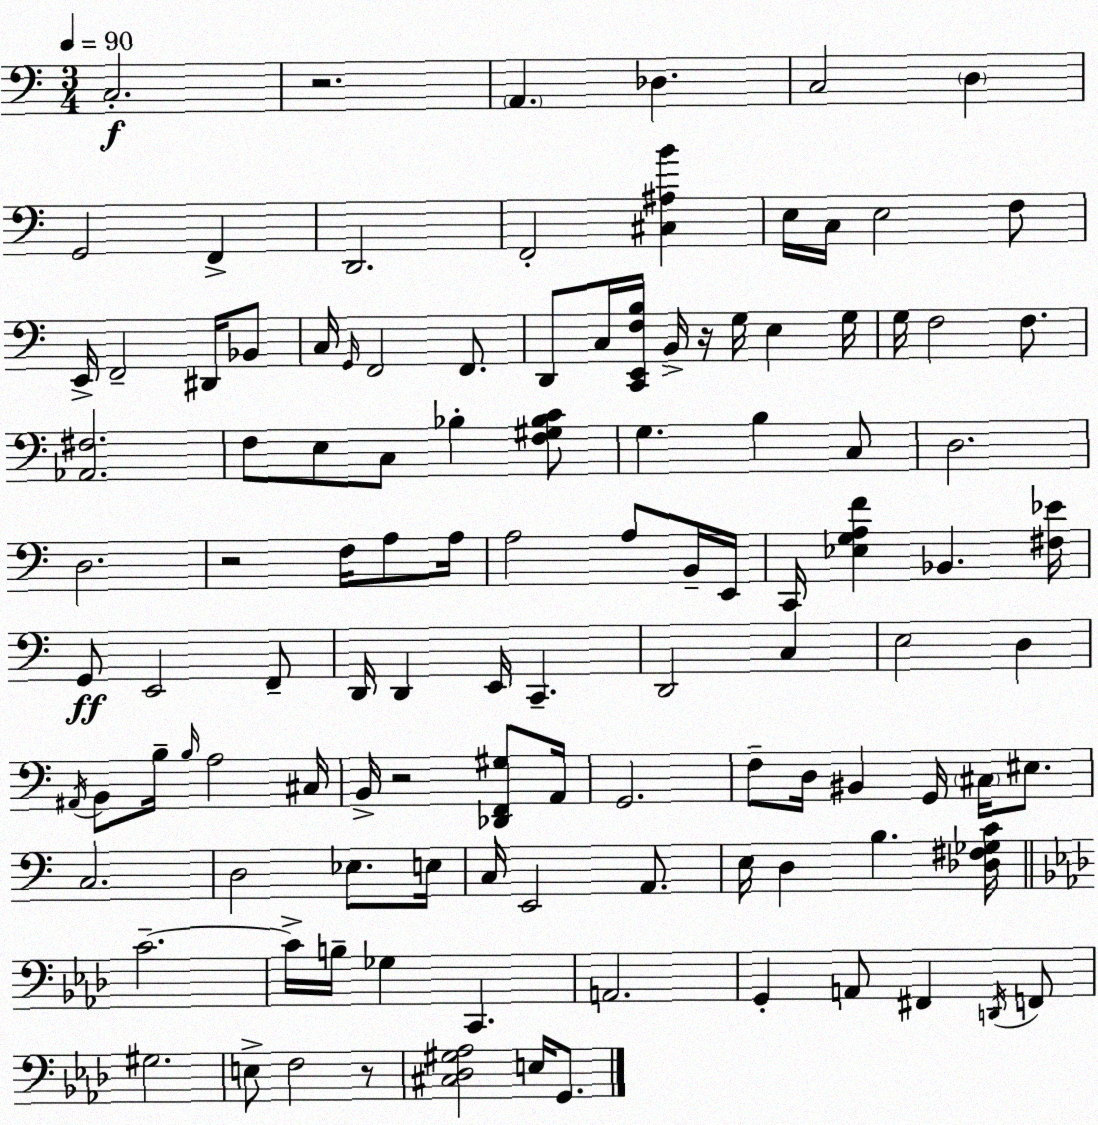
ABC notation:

X:1
T:
M:3/4
L:1/8
Q:1/4=90
K:C clef=bass
!f!.C,6 | z6 | A,,3 _D,3 | C,4 D,2 |
G,,4 !accent!F,,2 | D,,6 | .F,,4 [^C,^A,B]2 | E,/2 C,/2 E,4 F, |
!accent!E,,/2 !tenuto!F,,4 ^D,,/2 _B,, | C,/2 {G,,/2} F,,4 F,,3/2 | D,, C,/2 [C,,E,,F,B,]/2 !accent!B,,/2 z/2 G,/2 E,2 G,/2 | G,/2 F,4 F,3/2 |
[_A,,^F,]6 | F, E, C, ._B,2 [F,^G,_B,C] | G,3 B,2 C, | D,6 |
D,6 | z4 F,/2 A, A,/2 | A,4 A, !tenuto!B,,/2 E,,/2 | C,,/2 [_E,G,A,F]2 _B,,3 [^F,_E]/2 |
!ff!G,, E,,4 !tenuto!F,, | D,,/2 D,,2 E,,/2 !tenuto!C,,3 | D,,4 C,2 | E,4 D,2 |
{/^A,,/2} B,, !tenuto!B,/2 {B,/2} =A,4 ^C,/2 | !accent!B,,/2 z4 [_D,,F,,^G,] A,,/2 | G,,6 | !tenuto!F, D,/2 ^B,,2 G,,/2 ^C,/2 ^E,3/2 |
C,6 | D,4 _E,3/2 =E,/2 | C,/2 E,,4 A,,3/2 | E,/2 D,2 B,3 [_D,^F,_G,C]/2 ||
K:Fm clef=bass
!tenuto!C6- | !accent!C/2 !tenuto!=B,/2 _G,2 C,,3 | =A,,6 | .G,,2 =A,, ^F,,2 {/=D,,/2} =F,, |
^G,6 | !accent!=E, F,4 z | [^C,D,^G,A,]4 =E,/2 =G,,3/2 |]